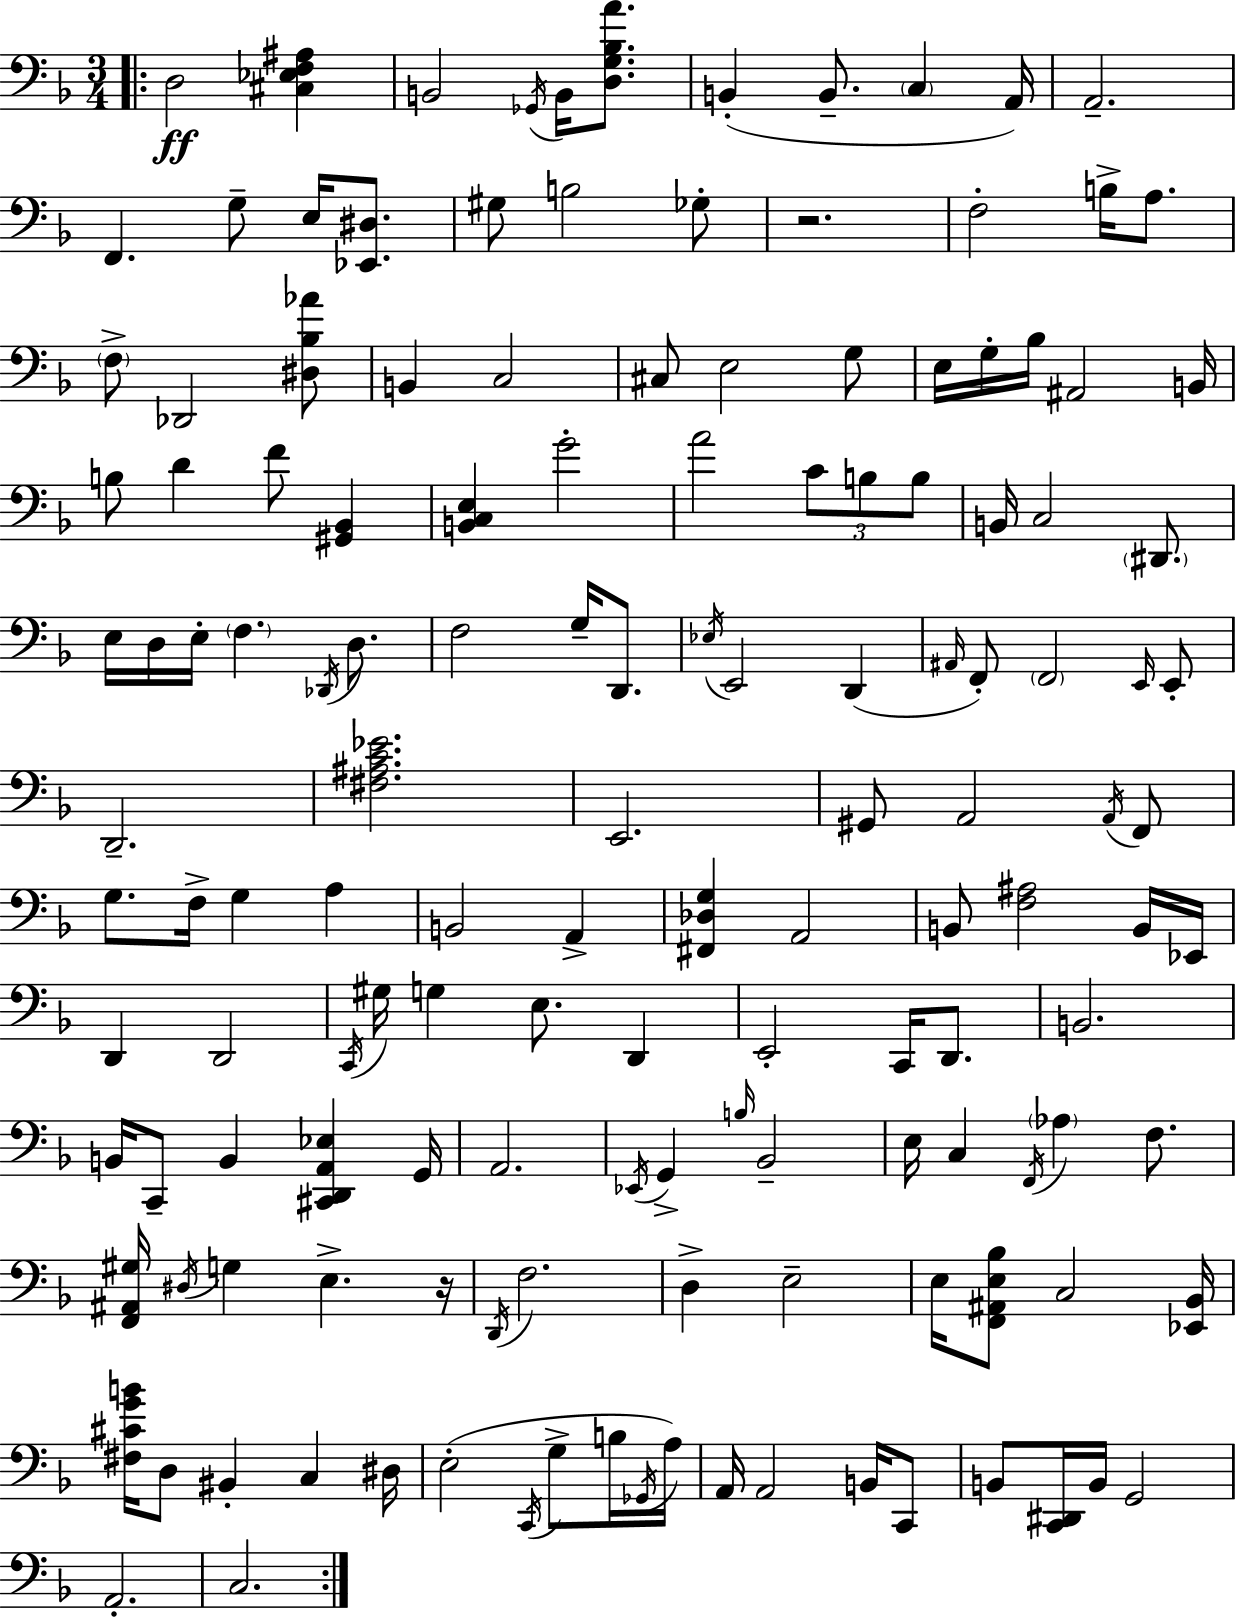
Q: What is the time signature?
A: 3/4